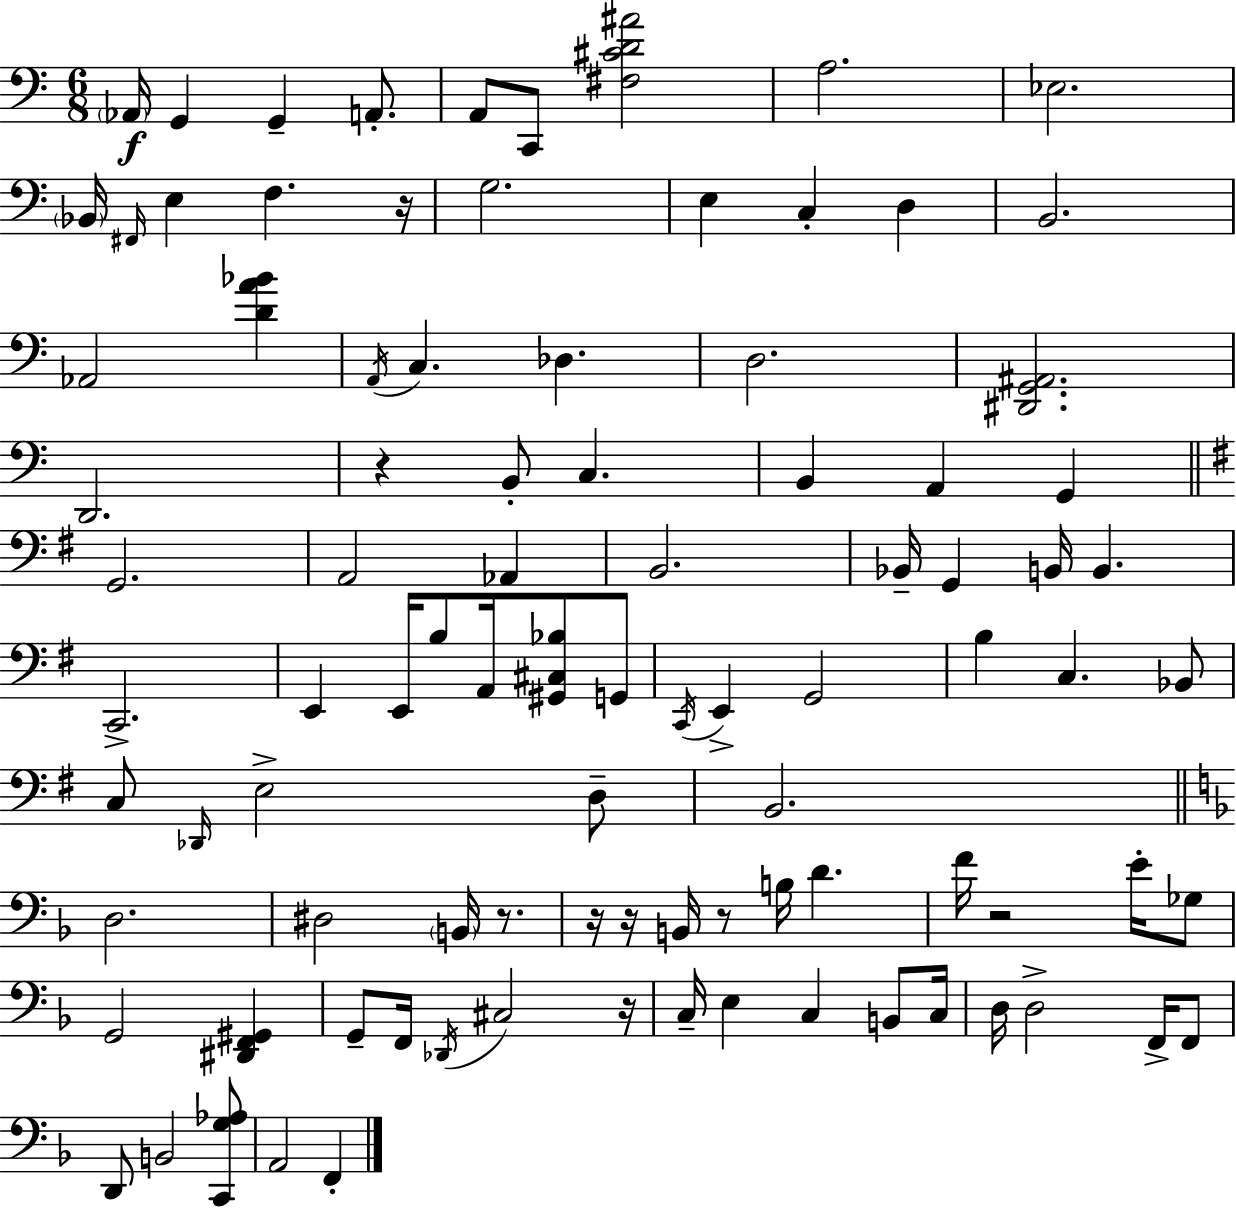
{
  \clef bass
  \numericTimeSignature
  \time 6/8
  \key a \minor
  \parenthesize aes,16\f g,4 g,4-- a,8.-. | a,8 c,8 <fis cis' d' ais'>2 | a2. | ees2. | \break \parenthesize bes,16 \grace { fis,16 } e4 f4. r16 | g2. | e4 c4-. d4 | b,2. | \break aes,2 <d' a' bes'>4 | \acciaccatura { a,16 } c4. des4. | d2. | <dis, g, ais,>2. | \break d,2. | r4 b,8-. c4. | b,4 a,4 g,4 | \bar "||" \break \key g \major g,2. | a,2 aes,4 | b,2. | bes,16-- g,4 b,16 b,4. | \break c,2.-> | e,4 e,16 b8 a,16 <gis, cis bes>8 g,8 | \acciaccatura { c,16 } e,4-> g,2 | b4 c4. bes,8 | \break c8 \grace { des,16 } e2-> d8-- | b,2. | \bar "||" \break \key d \minor d2. | dis2 \parenthesize b,16 r8. | r16 r16 b,16 r8 b16 d'4. | f'16 r2 e'16-. ges8 | \break g,2 <dis, f, gis,>4 | g,8-- f,16 \acciaccatura { des,16 } cis2 r16 | c16-- e4 c4 b,8 c16 | d16 d2-> f,16-> f,8 | \break d,8 b,2 <c, g aes>8 | a,2 f,4-. | \bar "|."
}